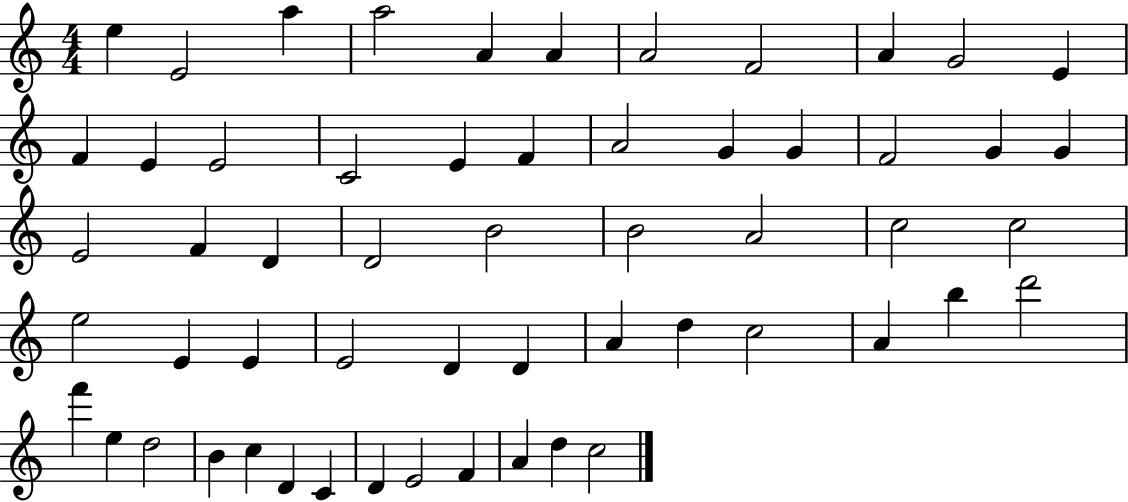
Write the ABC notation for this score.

X:1
T:
M:4/4
L:1/8
K:C
e2 E4 a2 | a4 A2 A2 | A4 F4 | A2 G4 E2 |
F2 E2 E4 | C4 E2 F2 | A4 G2 G2 | F4 G2 G2 |
E4 F2 D2 | D4 B4 | B4 A4 | c4 c4 |
e4 E2 E2 | E4 D2 D2 | A2 d2 c4 | A2 b2 d'4 |
f'2 e2 d4 | B2 c2 D2 C2 | D2 E4 F2 | A2 d2 c4 |]